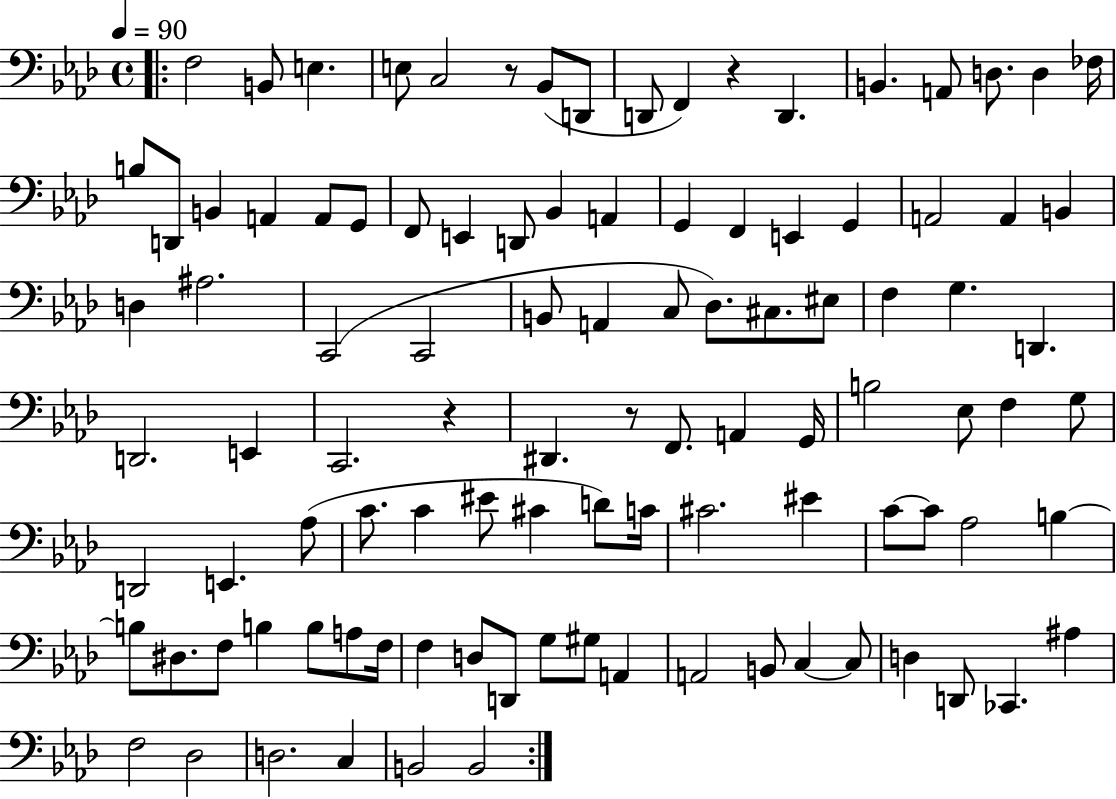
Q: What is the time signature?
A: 4/4